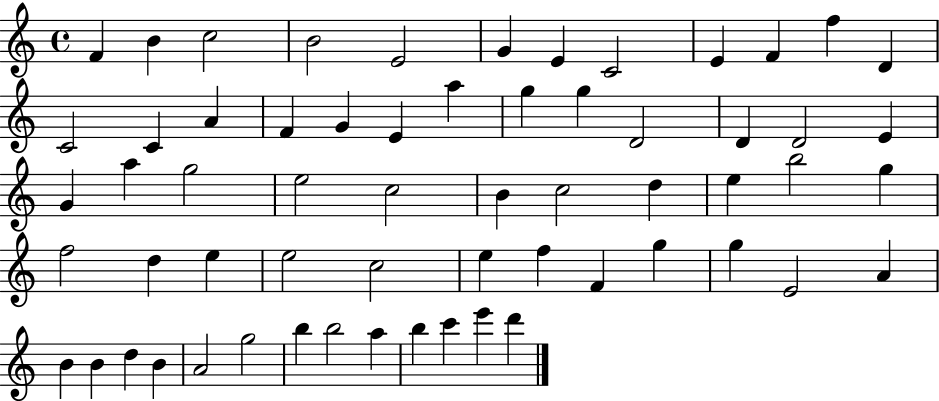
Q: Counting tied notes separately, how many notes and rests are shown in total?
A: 61